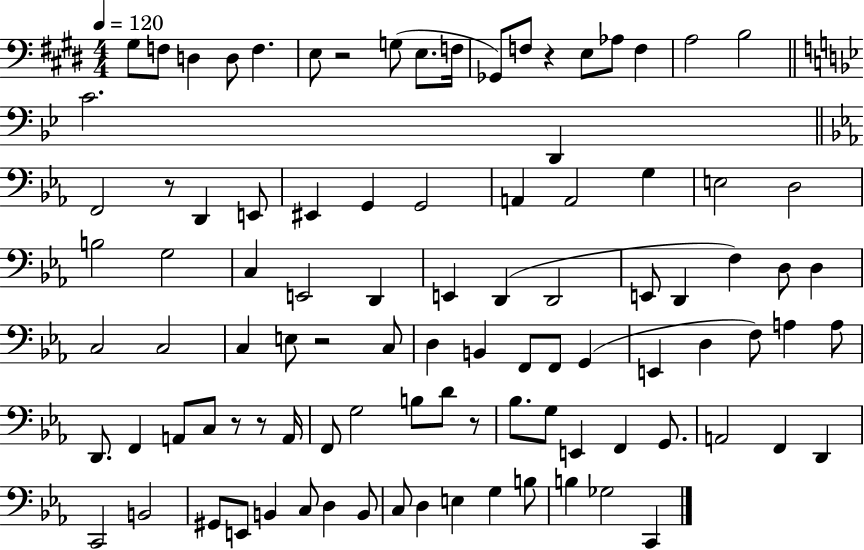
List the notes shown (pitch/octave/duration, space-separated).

G#3/e F3/e D3/q D3/e F3/q. E3/e R/h G3/e E3/e. F3/s Gb2/e F3/e R/q E3/e Ab3/e F3/q A3/h B3/h C4/h. D2/q F2/h R/e D2/q E2/e E#2/q G2/q G2/h A2/q A2/h G3/q E3/h D3/h B3/h G3/h C3/q E2/h D2/q E2/q D2/q D2/h E2/e D2/q F3/q D3/e D3/q C3/h C3/h C3/q E3/e R/h C3/e D3/q B2/q F2/e F2/e G2/q E2/q D3/q F3/e A3/q A3/e D2/e. F2/q A2/e C3/e R/e R/e A2/s F2/e G3/h B3/e D4/e R/e Bb3/e. G3/e E2/q F2/q G2/e. A2/h F2/q D2/q C2/h B2/h G#2/e E2/e B2/q C3/e D3/q B2/e C3/e D3/q E3/q G3/q B3/e B3/q Gb3/h C2/q